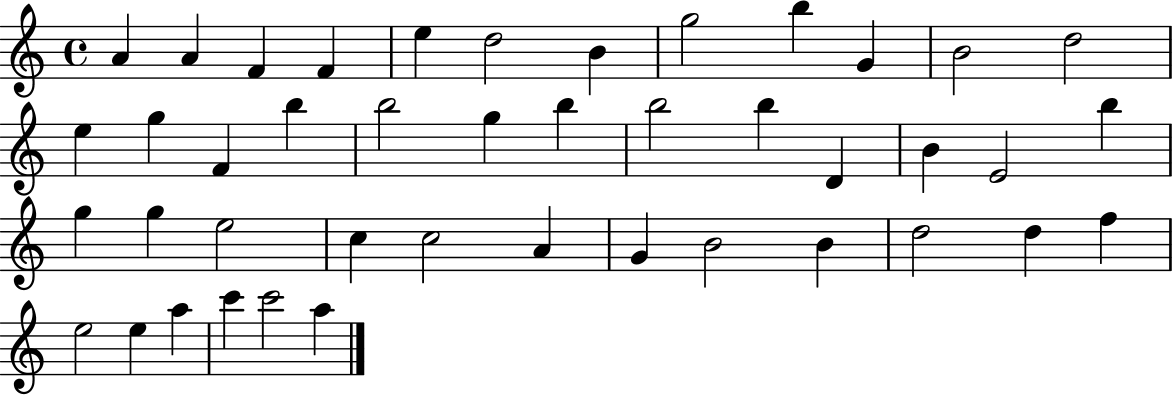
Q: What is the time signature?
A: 4/4